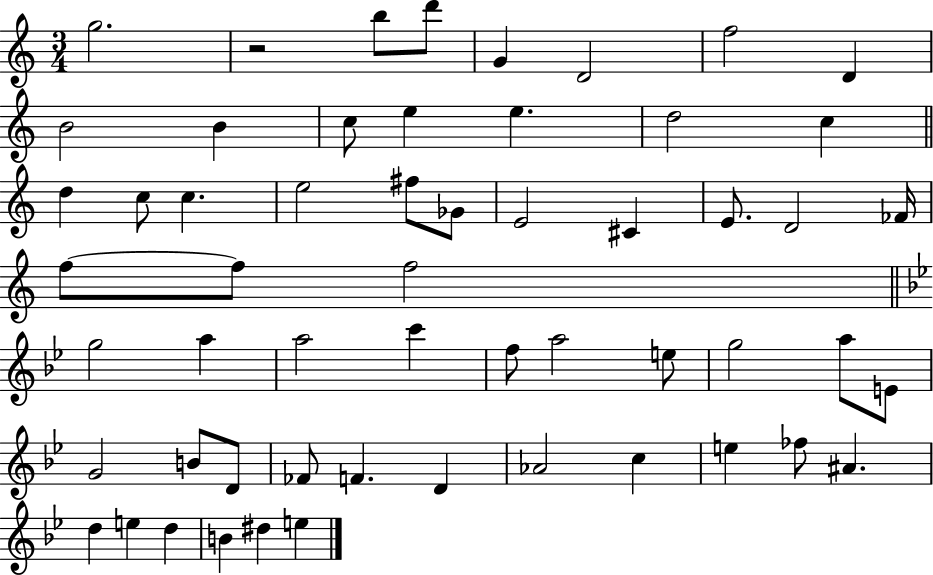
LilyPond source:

{
  \clef treble
  \numericTimeSignature
  \time 3/4
  \key c \major
  g''2. | r2 b''8 d'''8 | g'4 d'2 | f''2 d'4 | \break b'2 b'4 | c''8 e''4 e''4. | d''2 c''4 | \bar "||" \break \key a \minor d''4 c''8 c''4. | e''2 fis''8 ges'8 | e'2 cis'4 | e'8. d'2 fes'16 | \break f''8~ f''8 f''2 | \bar "||" \break \key g \minor g''2 a''4 | a''2 c'''4 | f''8 a''2 e''8 | g''2 a''8 e'8 | \break g'2 b'8 d'8 | fes'8 f'4. d'4 | aes'2 c''4 | e''4 fes''8 ais'4. | \break d''4 e''4 d''4 | b'4 dis''4 e''4 | \bar "|."
}